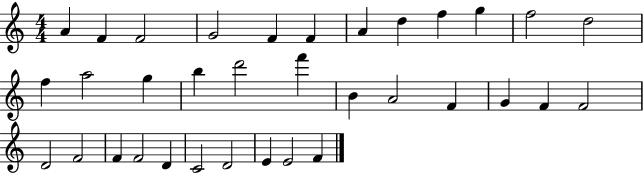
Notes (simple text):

A4/q F4/q F4/h G4/h F4/q F4/q A4/q D5/q F5/q G5/q F5/h D5/h F5/q A5/h G5/q B5/q D6/h F6/q B4/q A4/h F4/q G4/q F4/q F4/h D4/h F4/h F4/q F4/h D4/q C4/h D4/h E4/q E4/h F4/q